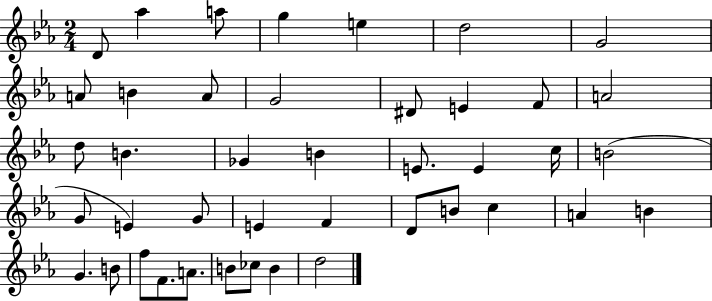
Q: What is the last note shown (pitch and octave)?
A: D5